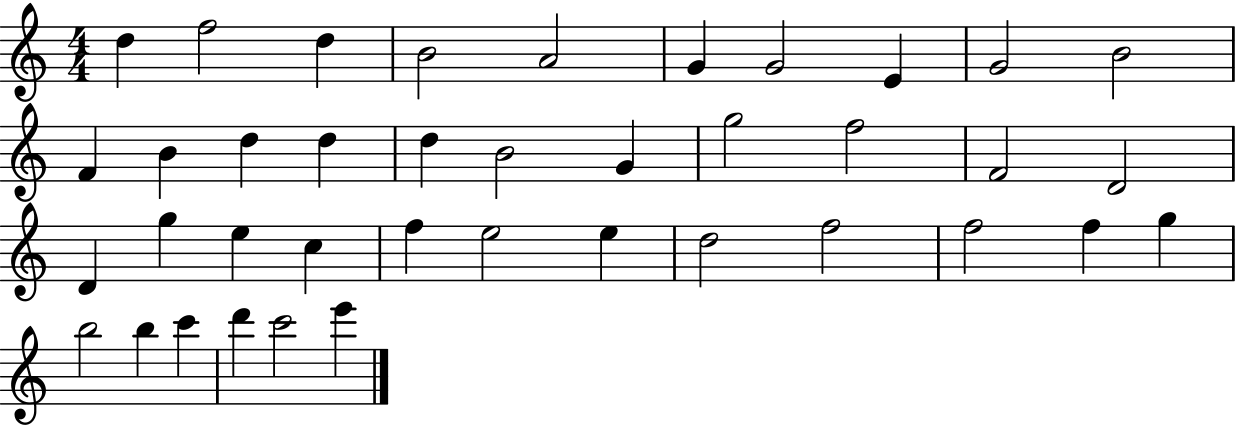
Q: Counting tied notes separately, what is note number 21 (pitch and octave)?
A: D4